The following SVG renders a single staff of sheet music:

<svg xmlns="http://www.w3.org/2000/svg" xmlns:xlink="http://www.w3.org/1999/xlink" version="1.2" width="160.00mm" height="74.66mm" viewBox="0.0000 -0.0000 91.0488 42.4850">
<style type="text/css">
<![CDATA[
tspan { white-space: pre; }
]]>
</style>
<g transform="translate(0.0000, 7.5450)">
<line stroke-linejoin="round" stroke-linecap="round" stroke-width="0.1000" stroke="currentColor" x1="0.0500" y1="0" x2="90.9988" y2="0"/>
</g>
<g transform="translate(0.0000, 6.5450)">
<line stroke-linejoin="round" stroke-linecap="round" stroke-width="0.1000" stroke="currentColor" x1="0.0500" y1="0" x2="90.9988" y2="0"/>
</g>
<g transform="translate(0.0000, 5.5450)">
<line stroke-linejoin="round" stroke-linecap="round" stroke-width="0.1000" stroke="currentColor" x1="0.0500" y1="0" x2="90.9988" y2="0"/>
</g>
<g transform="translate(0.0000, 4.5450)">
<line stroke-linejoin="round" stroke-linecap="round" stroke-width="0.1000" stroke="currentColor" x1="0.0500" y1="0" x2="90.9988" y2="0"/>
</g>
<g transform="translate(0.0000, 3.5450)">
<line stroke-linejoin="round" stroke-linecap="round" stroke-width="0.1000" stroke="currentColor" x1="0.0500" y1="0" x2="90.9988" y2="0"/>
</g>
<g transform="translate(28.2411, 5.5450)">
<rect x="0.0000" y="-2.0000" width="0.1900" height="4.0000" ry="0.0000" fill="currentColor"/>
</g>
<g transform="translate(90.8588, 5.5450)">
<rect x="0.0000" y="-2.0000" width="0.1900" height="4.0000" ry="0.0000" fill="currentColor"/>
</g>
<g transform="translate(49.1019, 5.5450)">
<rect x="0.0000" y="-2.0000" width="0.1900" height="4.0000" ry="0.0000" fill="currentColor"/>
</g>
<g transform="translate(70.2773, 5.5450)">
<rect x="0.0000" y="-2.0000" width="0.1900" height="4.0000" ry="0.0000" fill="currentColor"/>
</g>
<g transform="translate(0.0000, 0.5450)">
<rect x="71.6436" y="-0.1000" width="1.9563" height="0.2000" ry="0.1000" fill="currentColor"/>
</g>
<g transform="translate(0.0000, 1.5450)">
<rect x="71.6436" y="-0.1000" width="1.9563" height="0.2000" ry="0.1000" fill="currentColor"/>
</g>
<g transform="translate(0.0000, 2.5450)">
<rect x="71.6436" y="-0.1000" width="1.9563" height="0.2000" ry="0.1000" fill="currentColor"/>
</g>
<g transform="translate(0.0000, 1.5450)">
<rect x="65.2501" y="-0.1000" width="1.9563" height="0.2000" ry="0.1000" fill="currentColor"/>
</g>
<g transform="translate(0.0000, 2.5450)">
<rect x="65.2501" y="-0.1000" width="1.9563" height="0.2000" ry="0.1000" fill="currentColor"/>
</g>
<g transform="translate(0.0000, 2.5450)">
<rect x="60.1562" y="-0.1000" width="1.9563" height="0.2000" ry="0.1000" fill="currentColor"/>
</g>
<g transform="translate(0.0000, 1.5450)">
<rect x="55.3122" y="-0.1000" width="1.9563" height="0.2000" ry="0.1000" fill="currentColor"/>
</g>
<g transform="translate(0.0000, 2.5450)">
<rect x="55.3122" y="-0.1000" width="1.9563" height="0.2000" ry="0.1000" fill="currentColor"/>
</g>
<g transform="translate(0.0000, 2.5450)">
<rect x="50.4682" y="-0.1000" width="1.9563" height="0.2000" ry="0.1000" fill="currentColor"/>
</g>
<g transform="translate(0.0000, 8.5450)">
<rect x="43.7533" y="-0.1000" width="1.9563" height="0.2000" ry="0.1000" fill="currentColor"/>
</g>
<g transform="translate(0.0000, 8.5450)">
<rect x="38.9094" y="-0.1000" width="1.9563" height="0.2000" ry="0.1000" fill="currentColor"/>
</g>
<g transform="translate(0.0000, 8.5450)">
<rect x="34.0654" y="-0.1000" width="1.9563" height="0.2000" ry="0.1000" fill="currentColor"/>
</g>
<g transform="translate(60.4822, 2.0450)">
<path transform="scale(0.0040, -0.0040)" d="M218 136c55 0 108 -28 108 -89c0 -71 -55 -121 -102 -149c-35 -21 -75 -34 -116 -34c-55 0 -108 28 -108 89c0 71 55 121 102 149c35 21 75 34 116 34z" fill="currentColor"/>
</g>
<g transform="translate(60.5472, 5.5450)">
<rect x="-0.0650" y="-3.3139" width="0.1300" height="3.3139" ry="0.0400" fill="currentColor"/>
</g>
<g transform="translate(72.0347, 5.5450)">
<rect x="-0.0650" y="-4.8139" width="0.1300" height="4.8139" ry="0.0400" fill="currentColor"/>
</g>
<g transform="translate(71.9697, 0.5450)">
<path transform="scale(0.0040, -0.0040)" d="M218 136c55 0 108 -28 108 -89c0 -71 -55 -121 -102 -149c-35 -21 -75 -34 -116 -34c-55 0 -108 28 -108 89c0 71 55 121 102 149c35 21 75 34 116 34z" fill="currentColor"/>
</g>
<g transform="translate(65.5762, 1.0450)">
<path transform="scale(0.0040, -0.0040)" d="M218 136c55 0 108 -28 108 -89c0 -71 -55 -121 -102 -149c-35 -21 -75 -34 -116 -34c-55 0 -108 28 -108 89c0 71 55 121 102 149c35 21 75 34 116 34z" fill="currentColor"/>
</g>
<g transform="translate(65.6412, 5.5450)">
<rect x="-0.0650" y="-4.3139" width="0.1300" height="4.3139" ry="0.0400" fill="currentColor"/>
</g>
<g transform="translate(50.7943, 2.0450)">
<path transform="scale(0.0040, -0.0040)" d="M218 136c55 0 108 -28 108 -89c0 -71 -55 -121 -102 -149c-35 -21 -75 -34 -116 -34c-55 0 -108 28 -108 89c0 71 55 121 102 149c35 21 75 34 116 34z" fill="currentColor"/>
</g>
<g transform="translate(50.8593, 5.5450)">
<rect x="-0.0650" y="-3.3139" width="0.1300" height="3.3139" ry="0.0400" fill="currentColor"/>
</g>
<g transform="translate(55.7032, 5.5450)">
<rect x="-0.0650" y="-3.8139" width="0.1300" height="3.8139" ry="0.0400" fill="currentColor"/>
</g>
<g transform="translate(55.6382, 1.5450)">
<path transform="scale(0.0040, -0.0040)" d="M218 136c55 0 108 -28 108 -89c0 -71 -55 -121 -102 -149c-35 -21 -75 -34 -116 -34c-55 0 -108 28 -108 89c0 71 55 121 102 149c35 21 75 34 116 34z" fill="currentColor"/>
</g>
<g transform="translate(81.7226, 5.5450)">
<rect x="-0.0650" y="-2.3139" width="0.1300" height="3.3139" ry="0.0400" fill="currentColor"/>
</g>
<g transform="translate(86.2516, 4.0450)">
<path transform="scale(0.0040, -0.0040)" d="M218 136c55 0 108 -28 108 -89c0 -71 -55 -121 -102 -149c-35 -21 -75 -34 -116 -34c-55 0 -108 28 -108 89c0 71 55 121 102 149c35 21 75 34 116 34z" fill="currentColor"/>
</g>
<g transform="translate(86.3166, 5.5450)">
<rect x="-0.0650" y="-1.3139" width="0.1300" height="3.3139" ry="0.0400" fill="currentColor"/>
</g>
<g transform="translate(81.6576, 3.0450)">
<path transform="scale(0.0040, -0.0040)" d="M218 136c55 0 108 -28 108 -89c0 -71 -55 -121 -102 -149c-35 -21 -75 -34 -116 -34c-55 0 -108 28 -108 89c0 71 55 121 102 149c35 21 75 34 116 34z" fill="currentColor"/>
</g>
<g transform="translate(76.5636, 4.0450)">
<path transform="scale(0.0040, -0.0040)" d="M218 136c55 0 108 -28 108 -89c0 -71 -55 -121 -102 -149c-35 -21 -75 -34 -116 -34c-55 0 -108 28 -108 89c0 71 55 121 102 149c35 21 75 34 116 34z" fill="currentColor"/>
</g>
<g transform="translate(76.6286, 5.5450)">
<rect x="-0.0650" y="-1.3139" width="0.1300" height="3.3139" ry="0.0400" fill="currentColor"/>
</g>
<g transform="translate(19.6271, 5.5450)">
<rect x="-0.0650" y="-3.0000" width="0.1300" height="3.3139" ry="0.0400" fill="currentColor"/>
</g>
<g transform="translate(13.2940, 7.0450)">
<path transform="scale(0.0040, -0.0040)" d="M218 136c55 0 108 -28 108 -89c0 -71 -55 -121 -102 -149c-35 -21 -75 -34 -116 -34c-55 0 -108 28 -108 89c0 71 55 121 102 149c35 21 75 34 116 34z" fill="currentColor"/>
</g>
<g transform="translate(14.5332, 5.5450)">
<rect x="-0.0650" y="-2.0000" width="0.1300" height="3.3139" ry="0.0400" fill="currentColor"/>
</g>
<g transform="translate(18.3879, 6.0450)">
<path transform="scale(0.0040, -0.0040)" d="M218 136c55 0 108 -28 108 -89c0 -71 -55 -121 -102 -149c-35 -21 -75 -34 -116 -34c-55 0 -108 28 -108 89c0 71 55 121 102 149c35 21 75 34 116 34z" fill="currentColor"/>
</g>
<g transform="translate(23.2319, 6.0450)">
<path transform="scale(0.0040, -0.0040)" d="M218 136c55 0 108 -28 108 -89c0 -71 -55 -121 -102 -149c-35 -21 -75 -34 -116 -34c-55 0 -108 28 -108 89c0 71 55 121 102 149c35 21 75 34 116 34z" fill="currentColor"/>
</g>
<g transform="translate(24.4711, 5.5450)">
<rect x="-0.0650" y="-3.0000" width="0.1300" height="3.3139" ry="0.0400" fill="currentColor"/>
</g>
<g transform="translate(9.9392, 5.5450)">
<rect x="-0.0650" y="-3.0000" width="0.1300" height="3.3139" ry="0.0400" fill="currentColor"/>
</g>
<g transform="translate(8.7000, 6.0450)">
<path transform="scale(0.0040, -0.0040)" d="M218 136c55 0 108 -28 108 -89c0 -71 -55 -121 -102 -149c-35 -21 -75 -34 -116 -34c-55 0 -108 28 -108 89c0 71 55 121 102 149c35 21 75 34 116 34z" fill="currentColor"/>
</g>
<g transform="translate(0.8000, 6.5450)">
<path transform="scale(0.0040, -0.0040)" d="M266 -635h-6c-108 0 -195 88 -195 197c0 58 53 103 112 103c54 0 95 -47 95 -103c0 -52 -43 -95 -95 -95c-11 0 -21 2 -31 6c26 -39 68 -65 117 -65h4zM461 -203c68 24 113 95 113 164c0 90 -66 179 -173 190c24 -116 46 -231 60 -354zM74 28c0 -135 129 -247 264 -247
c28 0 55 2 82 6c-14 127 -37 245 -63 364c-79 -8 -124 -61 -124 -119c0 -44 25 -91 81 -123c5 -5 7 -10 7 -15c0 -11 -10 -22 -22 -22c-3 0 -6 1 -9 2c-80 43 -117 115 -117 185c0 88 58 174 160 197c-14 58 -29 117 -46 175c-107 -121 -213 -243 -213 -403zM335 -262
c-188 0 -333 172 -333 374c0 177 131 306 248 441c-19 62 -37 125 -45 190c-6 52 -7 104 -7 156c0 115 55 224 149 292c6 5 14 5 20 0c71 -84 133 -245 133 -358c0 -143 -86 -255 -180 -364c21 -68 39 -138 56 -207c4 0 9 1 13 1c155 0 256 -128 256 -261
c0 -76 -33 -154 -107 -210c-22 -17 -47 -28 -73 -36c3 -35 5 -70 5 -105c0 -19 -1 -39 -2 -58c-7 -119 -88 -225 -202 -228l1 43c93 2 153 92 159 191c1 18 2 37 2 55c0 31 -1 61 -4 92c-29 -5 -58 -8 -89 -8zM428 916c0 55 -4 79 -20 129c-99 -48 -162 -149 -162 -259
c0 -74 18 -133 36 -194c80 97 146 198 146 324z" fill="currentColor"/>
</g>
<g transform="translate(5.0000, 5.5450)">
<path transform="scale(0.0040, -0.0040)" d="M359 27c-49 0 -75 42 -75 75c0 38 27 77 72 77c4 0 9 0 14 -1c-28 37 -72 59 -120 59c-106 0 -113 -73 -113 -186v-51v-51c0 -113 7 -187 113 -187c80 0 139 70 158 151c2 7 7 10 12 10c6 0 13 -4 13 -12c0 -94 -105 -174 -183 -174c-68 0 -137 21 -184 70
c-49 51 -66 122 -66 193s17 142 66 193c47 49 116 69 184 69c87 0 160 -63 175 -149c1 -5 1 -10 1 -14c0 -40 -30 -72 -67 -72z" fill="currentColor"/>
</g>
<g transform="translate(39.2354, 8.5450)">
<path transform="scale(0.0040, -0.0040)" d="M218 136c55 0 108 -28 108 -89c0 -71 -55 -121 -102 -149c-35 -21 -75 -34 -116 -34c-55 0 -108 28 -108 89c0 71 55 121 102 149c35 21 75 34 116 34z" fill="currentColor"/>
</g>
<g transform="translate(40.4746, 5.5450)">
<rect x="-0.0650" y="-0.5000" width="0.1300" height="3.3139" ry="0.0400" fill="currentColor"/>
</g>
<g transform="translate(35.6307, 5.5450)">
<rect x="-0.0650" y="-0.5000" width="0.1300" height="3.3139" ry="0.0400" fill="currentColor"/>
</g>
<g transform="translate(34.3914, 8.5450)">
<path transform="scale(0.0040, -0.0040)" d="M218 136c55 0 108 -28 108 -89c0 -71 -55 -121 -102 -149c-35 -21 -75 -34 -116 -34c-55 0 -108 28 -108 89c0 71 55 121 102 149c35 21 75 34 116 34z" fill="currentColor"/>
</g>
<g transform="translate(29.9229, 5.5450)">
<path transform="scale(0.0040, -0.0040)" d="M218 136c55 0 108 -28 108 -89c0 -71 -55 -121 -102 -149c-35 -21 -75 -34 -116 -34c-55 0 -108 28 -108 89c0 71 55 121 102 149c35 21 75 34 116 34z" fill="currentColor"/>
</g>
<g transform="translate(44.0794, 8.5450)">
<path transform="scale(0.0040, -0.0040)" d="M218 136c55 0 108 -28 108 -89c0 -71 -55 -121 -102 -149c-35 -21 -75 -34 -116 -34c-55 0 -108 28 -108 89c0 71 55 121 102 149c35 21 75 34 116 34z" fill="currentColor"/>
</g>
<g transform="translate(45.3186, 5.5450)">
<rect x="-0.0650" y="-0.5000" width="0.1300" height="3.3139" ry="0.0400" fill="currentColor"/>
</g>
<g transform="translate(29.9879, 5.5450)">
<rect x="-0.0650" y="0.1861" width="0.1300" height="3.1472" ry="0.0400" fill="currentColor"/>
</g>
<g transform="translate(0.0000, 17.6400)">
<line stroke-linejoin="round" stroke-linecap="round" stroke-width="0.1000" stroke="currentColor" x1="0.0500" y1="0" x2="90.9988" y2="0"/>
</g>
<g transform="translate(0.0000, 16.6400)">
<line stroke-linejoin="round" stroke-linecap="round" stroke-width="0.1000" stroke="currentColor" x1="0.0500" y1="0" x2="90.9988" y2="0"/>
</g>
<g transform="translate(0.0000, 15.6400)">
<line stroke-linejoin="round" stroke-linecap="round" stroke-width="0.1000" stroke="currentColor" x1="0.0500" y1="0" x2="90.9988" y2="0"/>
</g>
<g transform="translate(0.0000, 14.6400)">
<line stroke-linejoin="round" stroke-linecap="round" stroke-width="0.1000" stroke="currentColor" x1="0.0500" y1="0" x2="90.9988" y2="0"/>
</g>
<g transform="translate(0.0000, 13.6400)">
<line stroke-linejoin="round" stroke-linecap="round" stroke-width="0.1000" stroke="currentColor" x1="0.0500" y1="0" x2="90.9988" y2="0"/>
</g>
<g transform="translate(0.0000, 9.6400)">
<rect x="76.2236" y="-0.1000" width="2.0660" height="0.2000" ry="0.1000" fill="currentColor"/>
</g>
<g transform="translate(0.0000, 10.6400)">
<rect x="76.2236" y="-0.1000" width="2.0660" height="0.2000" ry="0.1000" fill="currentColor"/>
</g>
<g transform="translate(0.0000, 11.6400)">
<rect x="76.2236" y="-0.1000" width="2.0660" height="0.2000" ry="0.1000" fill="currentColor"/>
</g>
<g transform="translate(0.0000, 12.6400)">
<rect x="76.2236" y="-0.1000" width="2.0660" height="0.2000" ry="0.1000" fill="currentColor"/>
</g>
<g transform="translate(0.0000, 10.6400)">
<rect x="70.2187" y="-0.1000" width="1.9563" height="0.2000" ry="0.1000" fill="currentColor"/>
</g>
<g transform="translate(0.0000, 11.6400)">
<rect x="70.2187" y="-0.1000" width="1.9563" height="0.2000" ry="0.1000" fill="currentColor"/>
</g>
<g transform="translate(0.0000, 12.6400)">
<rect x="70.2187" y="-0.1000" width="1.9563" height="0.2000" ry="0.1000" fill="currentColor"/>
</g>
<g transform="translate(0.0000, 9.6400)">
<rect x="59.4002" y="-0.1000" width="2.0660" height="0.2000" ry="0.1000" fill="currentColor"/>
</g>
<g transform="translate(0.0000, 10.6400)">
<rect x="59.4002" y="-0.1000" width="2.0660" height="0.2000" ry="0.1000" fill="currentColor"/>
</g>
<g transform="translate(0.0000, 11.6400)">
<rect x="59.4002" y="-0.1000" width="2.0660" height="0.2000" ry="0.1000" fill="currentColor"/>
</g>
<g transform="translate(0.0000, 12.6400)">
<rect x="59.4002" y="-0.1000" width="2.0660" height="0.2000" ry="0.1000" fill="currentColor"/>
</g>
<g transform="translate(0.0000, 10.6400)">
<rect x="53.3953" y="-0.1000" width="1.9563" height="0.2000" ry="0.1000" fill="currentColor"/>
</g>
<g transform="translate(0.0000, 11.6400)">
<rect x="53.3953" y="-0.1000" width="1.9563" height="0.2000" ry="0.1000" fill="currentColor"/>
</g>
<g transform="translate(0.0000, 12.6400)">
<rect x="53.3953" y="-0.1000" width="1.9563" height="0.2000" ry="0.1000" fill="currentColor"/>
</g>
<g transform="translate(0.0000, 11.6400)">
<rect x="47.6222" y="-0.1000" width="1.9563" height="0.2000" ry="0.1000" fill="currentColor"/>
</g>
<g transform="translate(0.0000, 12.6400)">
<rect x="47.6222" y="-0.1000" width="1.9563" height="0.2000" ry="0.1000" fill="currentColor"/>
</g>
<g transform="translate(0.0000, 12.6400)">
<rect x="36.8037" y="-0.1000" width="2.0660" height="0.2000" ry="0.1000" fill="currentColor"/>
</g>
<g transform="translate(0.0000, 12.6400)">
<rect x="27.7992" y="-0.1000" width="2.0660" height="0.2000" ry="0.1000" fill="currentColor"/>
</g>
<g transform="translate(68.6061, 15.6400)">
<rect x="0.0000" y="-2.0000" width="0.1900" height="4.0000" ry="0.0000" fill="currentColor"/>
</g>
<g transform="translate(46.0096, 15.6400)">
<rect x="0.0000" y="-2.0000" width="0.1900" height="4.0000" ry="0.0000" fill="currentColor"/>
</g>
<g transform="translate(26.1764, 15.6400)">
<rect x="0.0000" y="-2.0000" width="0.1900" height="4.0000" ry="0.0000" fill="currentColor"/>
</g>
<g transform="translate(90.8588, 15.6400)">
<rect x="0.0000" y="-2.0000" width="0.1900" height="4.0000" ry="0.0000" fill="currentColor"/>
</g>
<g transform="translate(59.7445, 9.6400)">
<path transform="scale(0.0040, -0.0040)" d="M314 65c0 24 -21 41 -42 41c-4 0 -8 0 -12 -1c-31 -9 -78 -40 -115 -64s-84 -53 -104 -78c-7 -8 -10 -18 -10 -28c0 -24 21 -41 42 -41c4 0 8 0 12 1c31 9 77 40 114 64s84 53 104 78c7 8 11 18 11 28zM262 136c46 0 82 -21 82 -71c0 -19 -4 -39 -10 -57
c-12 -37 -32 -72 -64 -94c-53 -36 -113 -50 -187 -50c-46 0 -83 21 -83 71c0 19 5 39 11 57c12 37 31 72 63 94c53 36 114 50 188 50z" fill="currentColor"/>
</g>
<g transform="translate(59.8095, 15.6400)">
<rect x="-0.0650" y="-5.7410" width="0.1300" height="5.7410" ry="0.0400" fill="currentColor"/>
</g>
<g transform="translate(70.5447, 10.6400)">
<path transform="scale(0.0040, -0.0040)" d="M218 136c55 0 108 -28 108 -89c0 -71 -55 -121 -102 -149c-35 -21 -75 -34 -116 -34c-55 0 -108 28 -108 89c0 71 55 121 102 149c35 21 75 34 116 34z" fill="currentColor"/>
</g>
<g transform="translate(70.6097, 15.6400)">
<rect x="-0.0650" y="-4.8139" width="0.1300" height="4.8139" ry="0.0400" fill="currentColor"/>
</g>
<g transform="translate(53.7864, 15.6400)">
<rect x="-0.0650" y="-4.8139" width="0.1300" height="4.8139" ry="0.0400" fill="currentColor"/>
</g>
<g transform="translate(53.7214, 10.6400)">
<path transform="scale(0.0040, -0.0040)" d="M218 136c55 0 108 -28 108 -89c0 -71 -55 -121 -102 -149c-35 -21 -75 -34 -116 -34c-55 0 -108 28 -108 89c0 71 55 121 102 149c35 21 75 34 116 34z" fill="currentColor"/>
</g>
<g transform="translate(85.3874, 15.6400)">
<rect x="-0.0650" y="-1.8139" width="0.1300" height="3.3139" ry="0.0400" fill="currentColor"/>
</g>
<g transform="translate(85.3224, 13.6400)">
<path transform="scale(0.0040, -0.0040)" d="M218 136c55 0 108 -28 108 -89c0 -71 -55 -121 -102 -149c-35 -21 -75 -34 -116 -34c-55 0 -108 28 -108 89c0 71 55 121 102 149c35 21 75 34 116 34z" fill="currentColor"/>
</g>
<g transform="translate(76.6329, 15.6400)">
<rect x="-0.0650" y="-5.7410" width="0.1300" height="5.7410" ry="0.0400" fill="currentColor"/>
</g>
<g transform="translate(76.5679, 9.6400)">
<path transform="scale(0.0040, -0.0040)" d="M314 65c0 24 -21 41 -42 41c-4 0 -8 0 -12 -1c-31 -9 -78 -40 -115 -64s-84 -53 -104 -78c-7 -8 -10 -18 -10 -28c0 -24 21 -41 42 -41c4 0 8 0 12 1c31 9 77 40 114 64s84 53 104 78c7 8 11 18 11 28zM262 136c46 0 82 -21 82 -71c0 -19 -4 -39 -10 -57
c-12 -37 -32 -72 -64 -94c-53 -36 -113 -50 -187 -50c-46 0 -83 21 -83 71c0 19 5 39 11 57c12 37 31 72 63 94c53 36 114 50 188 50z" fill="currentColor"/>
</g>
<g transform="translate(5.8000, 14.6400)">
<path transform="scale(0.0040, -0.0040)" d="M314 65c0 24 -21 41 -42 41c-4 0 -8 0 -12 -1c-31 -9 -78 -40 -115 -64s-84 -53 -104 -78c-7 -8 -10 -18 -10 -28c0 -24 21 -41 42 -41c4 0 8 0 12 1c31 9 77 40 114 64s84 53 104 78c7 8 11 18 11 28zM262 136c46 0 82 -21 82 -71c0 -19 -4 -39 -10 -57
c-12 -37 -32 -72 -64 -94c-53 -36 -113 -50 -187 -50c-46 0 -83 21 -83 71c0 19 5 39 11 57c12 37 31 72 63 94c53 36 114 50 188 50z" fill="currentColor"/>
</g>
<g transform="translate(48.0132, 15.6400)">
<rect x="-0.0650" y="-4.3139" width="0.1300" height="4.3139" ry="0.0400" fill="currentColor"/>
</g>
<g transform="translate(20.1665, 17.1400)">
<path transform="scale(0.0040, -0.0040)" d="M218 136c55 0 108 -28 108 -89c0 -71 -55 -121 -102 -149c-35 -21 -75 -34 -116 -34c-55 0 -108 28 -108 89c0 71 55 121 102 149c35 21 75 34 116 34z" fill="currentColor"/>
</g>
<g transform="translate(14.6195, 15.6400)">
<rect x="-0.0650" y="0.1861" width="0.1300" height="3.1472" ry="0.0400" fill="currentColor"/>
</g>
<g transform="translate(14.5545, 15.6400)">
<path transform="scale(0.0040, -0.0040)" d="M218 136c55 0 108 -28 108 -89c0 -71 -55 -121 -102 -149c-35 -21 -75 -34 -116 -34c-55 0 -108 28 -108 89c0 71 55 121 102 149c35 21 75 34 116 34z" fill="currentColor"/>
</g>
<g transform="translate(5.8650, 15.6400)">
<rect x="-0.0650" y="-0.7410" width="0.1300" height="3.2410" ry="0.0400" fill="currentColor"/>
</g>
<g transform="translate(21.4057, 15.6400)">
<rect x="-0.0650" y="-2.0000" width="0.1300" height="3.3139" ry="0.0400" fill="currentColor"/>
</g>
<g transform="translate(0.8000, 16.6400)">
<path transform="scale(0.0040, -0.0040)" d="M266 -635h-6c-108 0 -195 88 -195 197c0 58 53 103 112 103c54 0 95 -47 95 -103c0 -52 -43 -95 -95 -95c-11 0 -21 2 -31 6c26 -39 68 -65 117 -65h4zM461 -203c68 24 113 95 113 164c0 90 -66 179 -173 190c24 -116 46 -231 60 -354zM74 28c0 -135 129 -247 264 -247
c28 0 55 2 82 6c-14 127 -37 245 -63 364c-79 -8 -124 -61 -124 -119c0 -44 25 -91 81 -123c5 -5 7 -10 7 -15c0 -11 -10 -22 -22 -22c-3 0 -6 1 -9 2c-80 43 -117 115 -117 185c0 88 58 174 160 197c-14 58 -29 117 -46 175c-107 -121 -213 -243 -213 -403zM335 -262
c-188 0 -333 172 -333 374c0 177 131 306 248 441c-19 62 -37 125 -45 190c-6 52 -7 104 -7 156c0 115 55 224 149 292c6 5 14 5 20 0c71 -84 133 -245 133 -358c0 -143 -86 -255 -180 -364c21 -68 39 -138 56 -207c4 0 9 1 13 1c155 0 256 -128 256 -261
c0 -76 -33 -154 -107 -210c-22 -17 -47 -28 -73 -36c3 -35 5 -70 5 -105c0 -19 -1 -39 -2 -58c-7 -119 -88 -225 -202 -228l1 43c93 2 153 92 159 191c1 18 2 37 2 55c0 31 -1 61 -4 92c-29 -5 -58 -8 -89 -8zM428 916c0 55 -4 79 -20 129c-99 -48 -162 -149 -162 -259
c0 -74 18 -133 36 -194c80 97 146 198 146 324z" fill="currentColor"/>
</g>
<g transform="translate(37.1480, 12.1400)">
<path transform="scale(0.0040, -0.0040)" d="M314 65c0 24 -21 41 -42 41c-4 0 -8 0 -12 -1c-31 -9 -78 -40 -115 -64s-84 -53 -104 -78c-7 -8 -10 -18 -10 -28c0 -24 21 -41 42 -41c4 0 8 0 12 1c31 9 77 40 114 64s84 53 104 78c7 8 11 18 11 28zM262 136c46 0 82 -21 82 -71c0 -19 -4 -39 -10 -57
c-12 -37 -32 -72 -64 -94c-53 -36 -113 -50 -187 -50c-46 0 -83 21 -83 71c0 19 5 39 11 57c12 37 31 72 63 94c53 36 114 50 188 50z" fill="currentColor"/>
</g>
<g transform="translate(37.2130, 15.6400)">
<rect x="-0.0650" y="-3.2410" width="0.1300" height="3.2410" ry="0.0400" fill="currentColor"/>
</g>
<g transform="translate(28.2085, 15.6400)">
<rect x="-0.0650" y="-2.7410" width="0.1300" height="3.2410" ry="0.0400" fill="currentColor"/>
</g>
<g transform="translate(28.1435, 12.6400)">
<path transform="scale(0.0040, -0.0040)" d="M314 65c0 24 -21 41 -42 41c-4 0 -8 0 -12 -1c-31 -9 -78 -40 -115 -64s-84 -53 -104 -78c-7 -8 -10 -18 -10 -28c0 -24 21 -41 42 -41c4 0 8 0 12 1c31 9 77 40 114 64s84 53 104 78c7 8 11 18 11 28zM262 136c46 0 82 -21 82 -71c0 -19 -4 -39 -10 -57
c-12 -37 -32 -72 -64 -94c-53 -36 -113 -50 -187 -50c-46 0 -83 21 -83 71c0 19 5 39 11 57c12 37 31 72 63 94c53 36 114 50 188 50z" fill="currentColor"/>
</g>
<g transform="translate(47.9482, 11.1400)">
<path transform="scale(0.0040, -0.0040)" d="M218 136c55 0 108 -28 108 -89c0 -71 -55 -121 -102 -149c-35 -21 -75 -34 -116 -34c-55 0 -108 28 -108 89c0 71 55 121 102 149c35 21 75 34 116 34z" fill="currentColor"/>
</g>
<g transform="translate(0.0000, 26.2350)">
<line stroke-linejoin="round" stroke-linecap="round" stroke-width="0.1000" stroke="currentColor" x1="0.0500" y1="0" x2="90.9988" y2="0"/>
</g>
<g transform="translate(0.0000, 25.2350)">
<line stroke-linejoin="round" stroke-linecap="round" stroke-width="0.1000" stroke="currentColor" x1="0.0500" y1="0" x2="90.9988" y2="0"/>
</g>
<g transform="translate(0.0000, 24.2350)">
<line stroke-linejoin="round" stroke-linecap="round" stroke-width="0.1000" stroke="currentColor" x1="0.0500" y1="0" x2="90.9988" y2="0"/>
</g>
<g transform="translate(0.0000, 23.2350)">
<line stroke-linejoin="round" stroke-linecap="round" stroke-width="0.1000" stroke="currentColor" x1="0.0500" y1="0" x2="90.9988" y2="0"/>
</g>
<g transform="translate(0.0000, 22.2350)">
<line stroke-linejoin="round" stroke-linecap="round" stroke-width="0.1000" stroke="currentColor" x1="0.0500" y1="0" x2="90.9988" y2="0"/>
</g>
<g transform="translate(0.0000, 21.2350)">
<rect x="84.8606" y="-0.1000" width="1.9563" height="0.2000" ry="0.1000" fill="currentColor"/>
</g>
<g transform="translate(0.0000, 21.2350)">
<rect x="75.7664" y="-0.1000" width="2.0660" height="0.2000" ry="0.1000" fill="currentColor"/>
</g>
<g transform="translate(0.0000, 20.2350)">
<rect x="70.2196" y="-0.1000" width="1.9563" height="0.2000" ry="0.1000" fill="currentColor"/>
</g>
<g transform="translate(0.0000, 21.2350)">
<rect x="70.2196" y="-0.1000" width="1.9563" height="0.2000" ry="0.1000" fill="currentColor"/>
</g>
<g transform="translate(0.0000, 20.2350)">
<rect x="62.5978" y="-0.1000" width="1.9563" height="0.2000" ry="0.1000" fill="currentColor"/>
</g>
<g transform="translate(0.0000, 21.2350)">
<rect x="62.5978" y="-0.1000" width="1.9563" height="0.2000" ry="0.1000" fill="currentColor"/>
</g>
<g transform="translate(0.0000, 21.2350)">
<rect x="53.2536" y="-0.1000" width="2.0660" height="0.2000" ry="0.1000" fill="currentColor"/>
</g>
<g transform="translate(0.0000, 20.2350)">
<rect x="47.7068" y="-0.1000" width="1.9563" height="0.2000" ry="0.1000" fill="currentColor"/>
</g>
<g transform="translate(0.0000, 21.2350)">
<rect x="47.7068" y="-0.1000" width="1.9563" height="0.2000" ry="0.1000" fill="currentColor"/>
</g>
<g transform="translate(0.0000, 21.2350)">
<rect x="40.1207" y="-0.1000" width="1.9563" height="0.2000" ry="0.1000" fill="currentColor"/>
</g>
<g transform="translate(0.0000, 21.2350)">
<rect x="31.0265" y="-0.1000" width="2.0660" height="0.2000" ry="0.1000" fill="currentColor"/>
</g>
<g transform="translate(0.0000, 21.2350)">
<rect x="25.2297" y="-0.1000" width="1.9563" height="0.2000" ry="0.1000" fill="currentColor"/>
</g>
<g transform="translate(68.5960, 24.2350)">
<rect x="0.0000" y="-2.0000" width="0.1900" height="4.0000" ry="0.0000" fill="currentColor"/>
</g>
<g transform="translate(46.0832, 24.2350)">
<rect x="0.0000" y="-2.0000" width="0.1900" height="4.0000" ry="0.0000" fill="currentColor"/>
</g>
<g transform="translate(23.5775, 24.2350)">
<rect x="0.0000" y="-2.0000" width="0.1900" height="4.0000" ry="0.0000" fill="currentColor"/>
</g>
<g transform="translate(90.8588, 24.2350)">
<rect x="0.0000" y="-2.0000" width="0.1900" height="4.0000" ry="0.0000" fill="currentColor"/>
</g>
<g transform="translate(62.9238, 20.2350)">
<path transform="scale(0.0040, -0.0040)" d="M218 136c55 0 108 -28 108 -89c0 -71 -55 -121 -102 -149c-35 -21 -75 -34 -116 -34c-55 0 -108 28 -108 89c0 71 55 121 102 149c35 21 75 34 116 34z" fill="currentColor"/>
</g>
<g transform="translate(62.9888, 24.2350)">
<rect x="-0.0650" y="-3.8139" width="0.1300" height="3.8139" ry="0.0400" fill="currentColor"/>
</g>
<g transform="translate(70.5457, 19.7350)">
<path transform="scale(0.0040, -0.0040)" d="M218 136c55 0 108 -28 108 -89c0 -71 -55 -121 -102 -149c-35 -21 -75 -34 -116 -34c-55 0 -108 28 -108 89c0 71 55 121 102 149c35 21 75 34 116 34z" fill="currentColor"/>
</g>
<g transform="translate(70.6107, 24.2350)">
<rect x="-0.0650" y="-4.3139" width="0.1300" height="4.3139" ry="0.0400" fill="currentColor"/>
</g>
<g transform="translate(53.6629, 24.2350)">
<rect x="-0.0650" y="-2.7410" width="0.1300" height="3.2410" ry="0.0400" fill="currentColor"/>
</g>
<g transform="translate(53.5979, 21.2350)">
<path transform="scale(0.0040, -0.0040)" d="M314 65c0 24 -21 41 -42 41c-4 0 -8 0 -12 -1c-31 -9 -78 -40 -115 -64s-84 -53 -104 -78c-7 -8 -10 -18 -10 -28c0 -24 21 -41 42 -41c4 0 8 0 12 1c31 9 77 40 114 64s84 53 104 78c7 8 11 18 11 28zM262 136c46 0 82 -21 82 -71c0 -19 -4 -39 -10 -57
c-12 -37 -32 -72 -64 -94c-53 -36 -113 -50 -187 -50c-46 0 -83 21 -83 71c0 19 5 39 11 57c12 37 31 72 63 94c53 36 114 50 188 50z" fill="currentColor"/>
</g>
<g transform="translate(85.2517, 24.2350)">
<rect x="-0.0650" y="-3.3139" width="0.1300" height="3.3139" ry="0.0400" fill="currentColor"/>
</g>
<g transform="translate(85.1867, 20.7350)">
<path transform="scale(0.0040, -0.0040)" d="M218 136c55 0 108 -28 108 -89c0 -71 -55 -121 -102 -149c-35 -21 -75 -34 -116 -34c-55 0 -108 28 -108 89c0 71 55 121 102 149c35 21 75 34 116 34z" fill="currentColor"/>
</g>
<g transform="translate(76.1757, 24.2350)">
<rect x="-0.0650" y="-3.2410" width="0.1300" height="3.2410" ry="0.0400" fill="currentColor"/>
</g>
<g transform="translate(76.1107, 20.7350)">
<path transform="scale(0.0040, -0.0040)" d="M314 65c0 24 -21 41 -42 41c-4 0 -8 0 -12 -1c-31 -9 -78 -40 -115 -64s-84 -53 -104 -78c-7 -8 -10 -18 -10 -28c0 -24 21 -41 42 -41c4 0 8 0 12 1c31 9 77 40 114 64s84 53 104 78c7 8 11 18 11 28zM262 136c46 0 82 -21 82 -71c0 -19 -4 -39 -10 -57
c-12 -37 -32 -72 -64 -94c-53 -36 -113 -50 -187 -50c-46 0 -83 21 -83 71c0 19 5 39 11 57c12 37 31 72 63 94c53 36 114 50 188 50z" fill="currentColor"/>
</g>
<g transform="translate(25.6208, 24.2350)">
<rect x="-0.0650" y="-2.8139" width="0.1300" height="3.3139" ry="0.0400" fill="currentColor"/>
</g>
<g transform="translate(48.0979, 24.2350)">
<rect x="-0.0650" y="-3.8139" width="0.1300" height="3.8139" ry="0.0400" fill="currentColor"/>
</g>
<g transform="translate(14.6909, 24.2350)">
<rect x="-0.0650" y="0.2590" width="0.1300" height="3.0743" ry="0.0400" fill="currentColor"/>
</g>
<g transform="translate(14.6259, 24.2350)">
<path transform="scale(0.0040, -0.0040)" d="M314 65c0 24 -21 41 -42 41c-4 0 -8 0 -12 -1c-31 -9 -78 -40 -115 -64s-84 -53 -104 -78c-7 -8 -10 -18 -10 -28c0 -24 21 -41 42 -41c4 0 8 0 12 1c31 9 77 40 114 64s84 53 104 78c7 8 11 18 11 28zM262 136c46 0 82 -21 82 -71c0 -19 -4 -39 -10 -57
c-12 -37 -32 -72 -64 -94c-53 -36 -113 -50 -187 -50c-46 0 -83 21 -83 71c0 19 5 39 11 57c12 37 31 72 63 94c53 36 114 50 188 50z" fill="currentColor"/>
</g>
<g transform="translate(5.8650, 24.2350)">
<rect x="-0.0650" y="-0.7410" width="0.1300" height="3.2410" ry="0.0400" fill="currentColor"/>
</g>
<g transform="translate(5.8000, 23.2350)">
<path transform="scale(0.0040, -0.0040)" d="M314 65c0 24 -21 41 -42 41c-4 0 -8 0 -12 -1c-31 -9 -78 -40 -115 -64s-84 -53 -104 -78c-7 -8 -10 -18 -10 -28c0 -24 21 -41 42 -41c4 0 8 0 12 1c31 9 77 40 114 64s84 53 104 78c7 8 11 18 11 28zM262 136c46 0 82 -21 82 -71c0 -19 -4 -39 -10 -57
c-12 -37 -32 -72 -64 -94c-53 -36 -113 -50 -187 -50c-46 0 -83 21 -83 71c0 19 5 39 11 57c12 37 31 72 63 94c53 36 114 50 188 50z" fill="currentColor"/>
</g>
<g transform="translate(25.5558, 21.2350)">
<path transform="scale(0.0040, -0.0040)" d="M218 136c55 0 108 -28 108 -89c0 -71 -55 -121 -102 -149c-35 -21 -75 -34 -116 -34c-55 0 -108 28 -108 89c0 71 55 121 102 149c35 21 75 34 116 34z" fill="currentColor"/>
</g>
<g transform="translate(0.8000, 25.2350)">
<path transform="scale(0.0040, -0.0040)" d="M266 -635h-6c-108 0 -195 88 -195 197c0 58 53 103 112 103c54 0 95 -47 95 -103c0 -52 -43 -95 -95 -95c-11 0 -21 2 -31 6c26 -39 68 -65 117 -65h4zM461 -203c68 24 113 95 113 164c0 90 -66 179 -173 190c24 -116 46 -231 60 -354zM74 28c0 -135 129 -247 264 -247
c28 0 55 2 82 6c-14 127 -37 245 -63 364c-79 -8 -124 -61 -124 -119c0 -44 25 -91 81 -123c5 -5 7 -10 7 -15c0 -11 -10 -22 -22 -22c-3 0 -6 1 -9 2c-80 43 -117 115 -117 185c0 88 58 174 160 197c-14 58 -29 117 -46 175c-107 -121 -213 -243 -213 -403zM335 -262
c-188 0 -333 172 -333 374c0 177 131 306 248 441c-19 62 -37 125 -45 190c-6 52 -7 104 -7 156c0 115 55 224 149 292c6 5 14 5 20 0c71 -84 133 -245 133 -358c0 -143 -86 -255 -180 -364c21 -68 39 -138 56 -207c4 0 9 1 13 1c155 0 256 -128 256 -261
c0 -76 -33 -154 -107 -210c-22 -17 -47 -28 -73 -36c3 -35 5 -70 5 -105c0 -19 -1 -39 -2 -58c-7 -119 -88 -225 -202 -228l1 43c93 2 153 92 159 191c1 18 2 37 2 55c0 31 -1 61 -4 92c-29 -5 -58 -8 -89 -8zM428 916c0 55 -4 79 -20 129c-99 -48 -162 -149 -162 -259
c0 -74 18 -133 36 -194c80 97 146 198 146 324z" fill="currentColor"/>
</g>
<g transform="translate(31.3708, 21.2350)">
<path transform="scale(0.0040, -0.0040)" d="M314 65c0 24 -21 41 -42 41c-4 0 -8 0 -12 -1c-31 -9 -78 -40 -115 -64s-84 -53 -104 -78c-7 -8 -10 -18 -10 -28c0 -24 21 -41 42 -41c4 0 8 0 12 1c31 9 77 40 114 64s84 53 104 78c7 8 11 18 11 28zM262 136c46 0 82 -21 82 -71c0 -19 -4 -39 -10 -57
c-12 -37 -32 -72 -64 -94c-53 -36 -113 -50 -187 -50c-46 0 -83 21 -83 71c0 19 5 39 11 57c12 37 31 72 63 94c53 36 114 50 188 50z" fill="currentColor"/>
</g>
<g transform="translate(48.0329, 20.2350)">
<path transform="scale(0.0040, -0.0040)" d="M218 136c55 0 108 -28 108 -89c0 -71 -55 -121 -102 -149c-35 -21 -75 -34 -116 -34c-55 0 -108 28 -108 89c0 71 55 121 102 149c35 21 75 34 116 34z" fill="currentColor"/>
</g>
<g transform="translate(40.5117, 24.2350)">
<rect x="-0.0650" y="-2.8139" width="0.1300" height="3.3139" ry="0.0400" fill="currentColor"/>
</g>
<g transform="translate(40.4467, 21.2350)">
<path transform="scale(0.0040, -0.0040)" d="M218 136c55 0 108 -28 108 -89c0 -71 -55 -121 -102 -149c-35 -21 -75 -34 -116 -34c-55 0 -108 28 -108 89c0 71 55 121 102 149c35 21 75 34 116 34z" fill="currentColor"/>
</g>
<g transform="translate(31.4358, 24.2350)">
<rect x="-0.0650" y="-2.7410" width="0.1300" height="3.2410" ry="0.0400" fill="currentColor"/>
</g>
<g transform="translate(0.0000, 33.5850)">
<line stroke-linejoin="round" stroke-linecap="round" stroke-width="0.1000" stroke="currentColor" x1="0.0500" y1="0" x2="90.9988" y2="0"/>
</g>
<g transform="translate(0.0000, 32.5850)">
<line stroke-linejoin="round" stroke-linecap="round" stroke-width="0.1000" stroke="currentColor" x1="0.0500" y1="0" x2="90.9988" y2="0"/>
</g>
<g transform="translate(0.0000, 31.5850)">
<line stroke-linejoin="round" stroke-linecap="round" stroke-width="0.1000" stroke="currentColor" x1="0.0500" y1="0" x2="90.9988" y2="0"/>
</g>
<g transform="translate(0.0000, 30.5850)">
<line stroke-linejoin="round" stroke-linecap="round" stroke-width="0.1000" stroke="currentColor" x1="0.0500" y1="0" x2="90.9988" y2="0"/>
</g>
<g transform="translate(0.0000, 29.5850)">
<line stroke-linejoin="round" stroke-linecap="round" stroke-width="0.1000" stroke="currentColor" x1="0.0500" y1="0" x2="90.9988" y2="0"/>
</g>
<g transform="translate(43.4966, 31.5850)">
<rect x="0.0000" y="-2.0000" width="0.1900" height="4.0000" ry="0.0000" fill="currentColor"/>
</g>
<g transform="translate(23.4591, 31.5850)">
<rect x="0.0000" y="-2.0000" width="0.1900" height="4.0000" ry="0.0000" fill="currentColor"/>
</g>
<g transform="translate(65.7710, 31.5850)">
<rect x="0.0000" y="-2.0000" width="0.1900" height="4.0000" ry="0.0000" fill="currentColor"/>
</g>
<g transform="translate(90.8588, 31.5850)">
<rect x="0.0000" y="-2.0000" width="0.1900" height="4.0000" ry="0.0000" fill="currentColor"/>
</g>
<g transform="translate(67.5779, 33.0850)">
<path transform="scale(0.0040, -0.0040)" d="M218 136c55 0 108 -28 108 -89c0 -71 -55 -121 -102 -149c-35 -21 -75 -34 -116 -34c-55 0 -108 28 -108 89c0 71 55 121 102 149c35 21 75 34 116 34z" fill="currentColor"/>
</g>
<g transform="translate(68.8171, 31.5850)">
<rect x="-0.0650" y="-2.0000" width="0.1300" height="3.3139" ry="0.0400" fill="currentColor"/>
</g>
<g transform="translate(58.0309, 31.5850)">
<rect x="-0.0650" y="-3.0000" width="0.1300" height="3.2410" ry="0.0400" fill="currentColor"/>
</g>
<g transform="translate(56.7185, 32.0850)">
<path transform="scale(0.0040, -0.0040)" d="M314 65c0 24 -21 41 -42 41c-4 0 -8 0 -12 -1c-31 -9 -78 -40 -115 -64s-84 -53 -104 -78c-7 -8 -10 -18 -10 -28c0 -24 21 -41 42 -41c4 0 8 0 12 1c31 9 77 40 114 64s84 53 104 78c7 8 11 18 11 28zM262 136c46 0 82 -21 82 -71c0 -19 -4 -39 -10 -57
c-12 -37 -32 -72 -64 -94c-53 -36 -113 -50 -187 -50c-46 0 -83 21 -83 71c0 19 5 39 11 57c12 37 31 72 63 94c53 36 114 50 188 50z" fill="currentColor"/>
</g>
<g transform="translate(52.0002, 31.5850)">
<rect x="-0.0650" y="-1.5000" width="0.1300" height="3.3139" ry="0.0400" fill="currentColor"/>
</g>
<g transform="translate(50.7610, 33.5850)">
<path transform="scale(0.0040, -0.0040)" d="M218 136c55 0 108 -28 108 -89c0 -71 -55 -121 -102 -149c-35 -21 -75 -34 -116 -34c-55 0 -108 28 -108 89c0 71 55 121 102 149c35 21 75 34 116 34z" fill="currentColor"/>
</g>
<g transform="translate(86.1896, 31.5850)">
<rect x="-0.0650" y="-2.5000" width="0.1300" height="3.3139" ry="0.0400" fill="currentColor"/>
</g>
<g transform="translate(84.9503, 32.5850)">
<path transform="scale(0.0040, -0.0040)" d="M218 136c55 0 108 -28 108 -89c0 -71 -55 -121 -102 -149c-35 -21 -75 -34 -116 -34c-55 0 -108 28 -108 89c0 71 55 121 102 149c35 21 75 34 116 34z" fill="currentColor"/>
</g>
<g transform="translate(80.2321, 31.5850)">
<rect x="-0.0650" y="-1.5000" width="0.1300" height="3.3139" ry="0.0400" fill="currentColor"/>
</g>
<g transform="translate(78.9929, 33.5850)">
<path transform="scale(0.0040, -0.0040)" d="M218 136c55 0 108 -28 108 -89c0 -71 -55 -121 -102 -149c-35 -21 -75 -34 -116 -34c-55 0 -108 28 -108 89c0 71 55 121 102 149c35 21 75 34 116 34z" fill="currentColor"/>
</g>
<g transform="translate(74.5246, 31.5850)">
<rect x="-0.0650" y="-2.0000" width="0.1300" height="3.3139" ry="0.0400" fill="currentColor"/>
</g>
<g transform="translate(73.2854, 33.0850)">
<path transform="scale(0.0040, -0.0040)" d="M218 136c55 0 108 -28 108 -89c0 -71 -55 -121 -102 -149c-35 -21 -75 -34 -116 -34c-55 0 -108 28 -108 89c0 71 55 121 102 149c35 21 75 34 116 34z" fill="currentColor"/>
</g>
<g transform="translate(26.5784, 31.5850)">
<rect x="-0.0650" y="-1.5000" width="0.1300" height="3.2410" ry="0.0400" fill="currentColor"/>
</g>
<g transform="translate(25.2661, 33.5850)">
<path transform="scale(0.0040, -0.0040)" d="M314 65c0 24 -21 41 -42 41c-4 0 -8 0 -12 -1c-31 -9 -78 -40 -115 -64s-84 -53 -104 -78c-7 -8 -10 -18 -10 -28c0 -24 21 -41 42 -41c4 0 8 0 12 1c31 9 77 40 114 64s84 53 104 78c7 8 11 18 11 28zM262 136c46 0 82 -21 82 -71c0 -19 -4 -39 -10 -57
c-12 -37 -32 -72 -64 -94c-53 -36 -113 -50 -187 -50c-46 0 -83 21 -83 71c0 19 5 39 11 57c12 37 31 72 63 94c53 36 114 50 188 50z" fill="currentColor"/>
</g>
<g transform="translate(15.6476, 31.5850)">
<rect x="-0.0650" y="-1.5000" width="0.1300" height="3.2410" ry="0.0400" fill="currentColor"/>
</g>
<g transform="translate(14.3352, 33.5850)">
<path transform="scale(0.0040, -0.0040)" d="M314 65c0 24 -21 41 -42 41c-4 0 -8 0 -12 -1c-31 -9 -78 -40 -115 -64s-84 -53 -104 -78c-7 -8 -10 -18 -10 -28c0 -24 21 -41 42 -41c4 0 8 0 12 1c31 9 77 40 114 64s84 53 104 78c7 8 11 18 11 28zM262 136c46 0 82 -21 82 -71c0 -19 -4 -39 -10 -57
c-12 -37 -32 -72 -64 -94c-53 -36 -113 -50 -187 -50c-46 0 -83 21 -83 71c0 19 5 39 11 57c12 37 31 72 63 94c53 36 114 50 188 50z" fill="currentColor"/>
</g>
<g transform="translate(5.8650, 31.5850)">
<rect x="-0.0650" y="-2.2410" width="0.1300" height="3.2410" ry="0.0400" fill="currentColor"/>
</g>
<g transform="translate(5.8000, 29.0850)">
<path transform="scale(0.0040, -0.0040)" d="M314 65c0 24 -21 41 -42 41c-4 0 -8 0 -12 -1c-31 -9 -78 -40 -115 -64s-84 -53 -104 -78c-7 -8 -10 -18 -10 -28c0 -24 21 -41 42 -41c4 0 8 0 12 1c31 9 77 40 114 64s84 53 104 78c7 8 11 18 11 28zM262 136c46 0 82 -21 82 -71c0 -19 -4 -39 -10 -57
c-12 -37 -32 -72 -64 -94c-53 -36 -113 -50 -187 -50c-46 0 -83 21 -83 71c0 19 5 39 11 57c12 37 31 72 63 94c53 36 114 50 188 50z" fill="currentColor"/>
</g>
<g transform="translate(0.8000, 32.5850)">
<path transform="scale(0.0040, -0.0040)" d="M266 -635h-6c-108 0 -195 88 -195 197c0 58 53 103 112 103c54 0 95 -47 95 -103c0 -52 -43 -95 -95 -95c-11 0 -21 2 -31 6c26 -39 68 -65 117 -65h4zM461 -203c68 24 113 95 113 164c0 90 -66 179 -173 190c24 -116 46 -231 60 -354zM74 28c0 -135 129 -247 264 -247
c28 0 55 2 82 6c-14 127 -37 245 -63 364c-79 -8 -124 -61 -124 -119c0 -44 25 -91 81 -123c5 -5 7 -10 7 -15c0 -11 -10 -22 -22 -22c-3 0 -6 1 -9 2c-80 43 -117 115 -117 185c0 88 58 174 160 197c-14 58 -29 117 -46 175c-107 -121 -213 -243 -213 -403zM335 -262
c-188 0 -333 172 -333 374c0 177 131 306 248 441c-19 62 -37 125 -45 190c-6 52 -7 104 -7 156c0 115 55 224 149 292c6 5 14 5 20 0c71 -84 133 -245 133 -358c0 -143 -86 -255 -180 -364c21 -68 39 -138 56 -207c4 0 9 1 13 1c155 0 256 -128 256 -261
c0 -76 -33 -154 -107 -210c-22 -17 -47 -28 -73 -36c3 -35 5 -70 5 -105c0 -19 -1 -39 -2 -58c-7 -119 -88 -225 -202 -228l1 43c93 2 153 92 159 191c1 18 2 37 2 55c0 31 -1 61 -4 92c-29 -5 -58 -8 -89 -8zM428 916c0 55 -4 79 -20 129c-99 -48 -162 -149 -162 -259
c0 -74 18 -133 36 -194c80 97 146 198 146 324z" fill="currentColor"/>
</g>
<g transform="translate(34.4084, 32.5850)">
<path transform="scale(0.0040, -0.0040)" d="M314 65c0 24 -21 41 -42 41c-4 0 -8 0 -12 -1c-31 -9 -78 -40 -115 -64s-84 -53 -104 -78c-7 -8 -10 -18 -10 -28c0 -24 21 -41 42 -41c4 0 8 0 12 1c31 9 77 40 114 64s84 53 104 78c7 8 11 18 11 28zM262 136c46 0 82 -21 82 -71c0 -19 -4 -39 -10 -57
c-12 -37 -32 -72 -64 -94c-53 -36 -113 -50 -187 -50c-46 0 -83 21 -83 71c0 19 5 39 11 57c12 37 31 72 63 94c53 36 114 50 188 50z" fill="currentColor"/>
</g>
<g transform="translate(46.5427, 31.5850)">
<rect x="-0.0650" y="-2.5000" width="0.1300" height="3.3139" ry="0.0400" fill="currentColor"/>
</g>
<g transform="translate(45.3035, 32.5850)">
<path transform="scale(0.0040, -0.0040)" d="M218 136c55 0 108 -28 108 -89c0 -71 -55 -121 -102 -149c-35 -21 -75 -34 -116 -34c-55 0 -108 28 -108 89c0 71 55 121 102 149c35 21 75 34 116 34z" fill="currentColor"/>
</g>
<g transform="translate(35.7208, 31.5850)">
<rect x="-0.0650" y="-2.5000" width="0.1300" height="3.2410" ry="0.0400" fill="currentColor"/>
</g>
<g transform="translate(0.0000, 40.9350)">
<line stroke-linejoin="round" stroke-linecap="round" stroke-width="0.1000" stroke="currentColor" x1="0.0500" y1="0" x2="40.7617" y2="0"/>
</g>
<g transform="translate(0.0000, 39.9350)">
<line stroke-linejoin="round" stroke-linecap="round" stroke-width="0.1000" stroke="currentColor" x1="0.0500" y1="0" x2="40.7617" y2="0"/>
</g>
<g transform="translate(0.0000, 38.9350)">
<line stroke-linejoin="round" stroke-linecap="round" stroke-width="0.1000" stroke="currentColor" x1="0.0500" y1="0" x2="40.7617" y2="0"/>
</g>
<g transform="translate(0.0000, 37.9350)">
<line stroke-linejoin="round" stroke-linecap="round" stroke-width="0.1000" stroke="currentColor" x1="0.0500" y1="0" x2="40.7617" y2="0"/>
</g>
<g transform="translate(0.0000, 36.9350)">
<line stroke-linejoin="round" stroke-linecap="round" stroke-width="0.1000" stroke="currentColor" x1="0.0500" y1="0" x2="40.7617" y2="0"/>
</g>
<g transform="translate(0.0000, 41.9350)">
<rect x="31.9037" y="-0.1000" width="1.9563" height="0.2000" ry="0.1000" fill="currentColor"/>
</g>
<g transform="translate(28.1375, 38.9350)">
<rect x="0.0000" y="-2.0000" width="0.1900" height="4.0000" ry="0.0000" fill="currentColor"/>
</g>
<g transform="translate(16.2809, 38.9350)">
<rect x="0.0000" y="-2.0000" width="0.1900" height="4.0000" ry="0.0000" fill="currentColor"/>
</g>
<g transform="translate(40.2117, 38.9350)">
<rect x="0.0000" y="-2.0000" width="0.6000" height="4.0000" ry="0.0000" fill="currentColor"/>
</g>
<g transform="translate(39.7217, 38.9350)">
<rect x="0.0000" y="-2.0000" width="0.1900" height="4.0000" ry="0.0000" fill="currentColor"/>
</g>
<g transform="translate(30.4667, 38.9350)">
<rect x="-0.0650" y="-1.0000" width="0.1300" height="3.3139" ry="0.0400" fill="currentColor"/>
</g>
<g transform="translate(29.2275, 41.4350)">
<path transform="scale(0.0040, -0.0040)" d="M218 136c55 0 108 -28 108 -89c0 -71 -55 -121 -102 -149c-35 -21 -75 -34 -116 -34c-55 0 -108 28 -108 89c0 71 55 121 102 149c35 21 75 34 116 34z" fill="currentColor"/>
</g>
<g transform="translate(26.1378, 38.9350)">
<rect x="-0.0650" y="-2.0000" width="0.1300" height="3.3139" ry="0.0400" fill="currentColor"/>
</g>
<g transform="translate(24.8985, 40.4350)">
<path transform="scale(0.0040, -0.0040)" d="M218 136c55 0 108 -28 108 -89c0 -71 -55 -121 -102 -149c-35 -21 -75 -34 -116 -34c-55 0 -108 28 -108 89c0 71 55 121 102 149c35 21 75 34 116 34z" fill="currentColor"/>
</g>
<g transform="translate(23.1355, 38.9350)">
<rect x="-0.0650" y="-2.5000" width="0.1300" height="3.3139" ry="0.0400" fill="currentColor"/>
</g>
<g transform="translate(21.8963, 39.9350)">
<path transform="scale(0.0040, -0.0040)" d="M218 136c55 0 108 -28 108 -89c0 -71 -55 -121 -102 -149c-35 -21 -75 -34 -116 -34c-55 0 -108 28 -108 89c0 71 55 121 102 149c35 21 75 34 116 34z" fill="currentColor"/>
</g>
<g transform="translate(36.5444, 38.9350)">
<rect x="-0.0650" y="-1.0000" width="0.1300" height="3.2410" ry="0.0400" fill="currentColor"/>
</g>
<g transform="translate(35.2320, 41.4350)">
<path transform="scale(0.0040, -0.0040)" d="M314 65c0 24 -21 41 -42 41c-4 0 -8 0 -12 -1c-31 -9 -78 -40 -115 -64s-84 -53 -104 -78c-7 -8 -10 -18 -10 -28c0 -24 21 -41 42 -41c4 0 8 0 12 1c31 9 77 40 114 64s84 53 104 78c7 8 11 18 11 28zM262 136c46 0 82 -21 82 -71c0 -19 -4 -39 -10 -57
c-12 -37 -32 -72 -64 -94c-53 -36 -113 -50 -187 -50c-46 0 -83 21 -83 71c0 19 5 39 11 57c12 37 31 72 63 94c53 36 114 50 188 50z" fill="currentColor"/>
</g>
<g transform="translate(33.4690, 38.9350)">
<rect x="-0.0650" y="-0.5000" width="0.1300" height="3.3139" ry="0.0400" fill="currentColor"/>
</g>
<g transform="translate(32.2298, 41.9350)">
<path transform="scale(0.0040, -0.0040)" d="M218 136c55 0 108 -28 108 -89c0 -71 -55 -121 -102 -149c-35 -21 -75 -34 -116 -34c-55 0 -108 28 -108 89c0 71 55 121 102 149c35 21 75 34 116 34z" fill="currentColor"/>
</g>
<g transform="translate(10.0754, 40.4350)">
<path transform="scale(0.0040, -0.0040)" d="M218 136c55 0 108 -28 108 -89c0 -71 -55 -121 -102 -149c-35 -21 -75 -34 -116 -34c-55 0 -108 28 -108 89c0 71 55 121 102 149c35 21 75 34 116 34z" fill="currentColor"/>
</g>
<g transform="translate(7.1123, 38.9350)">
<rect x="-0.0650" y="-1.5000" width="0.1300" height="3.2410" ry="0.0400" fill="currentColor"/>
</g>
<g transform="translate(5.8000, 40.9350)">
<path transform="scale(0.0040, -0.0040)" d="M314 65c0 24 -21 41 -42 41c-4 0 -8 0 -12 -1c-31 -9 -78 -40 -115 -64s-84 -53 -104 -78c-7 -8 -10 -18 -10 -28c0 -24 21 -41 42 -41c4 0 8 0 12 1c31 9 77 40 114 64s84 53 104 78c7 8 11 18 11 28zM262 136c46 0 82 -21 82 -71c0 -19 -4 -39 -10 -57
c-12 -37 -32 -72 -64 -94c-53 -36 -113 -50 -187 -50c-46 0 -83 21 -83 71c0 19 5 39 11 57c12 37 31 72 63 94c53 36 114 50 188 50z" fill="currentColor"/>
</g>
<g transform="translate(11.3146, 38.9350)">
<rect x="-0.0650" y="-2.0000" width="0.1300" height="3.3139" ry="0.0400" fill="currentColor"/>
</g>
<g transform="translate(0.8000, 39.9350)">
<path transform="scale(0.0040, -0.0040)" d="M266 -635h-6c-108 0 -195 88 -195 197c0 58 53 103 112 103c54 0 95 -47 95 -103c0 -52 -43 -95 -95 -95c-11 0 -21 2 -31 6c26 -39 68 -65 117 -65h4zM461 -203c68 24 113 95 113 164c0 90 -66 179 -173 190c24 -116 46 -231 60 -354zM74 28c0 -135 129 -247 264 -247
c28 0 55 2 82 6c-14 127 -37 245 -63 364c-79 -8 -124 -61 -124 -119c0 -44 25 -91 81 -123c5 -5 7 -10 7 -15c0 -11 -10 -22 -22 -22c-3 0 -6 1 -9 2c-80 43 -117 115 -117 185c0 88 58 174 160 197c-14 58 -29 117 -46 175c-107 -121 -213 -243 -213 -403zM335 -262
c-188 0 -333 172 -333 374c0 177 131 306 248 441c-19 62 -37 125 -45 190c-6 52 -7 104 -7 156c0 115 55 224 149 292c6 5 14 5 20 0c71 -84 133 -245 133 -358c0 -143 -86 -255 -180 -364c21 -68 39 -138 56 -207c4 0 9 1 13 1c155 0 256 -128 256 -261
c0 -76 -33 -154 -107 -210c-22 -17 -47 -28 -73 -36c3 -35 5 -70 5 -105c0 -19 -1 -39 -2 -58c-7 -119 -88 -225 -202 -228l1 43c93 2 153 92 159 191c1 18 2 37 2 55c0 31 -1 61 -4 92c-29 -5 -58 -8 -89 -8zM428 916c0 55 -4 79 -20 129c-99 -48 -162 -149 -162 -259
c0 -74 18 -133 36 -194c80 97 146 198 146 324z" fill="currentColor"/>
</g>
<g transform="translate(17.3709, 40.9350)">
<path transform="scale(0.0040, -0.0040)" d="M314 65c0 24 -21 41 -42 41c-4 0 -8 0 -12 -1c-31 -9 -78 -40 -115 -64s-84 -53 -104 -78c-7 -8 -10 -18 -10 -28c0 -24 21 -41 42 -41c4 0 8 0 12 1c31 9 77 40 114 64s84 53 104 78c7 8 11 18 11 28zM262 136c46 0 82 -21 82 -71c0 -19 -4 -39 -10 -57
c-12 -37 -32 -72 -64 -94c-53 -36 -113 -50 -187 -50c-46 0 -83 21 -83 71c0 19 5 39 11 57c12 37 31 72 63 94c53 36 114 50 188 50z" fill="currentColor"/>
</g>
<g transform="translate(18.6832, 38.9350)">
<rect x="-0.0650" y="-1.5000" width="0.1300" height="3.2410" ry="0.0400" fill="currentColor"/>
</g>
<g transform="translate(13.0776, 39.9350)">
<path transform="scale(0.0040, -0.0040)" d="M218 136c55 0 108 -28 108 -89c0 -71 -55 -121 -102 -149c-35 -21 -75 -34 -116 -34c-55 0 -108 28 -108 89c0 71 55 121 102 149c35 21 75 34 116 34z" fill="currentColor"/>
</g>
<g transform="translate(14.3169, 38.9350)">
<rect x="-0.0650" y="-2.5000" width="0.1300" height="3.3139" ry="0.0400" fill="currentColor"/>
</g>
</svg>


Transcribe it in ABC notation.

X:1
T:
M:C
L:1/8
K:C
A2 F2 A2 A2 | B2 C2 C2 C2 | b2 c'2 b2 d'2 | e'2 e2 g2 e2 |
d4 B2 F2 | a4 b4 | d'2 e'2 g'4 | e'2 g'4 f2 |
d4 B4 | a2 a4 a2 | c'2 a4 c'2 | d'2 b4 b2 |
g4 E4 | E4 G4 | G2 E2 A4 | F2 F2 E2 G2 |
E4 F2 G2 | E4 G2 F2 | D2 C2 D4 |]